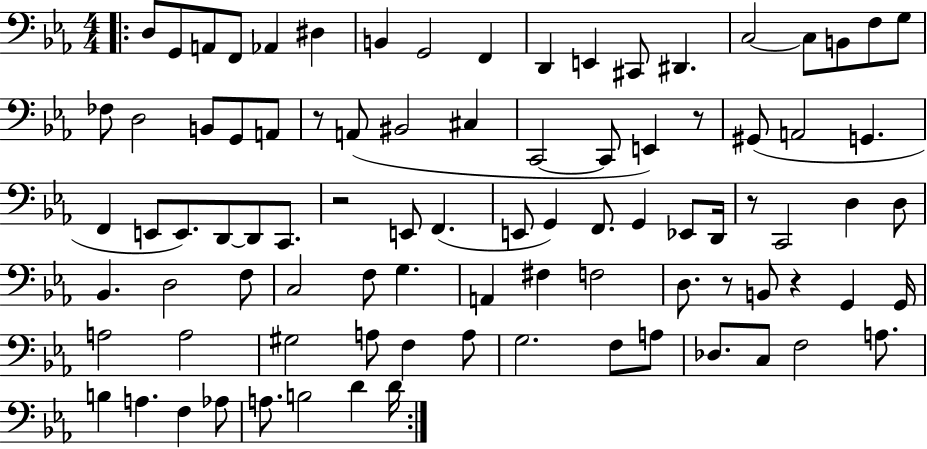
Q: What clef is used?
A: bass